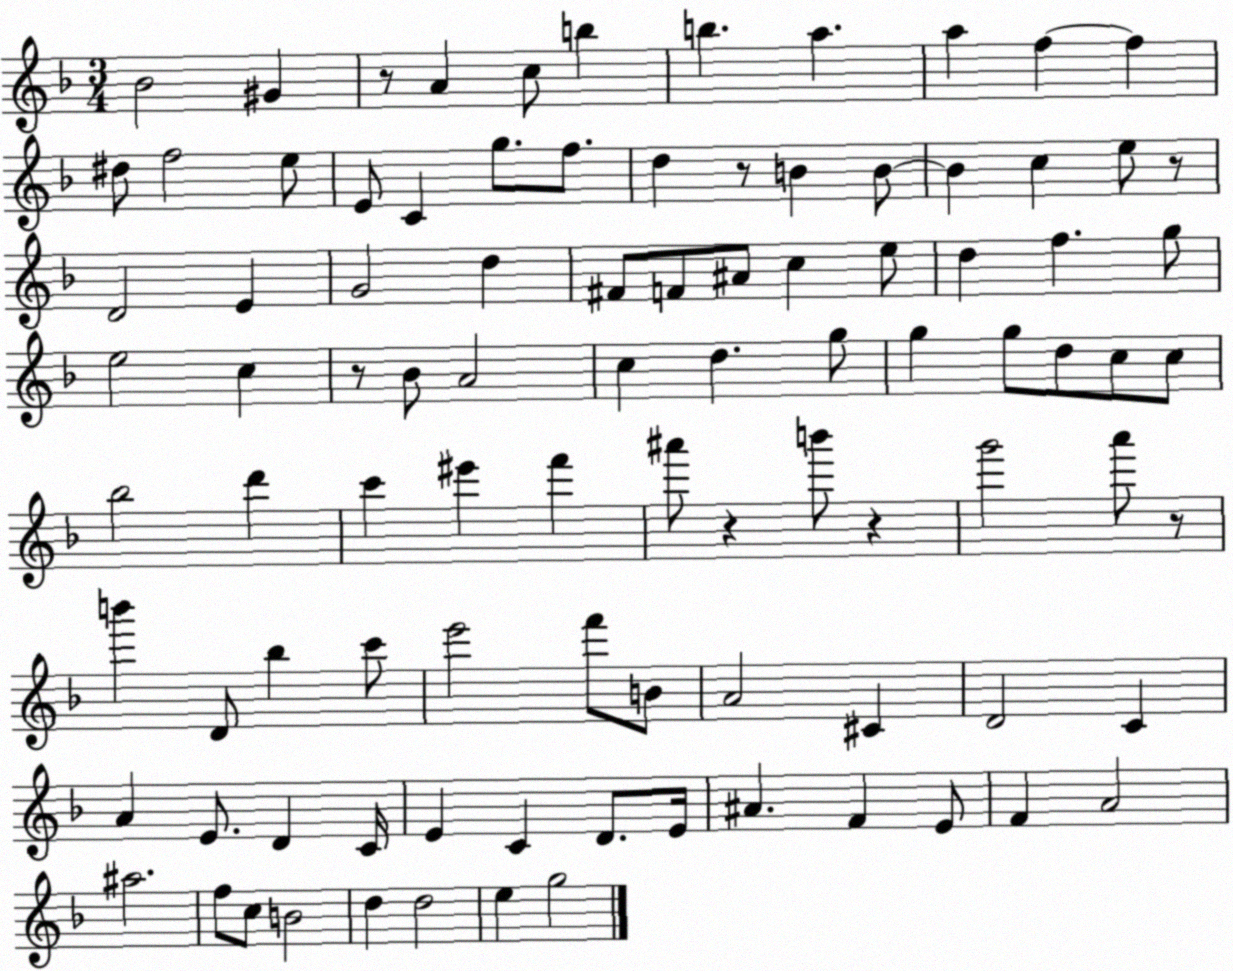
X:1
T:
M:3/4
L:1/8
K:F
B4 ^G2 | z A2 c =b2 | =b3 a3 | a2 f2- f2 |
^d f4 e | E C2 g3/2 f3/2 | d2 z =B2 =B- | =B2 c2 e z |
D4 E2 | G4 d2 | ^F =F ^A c2 e | d2 f3 g |
e4 c2 | z B A4 | c2 d3 g | g2 g d c c |
b4 d'2 | c'2 ^e'2 f'2 | ^a' z2 =b' z2 | g'4 a' z |
=b'2 D _b2 c' | e'4 f' =B | A4 ^C2 | D4 C2 |
A2 E3/2 D2 C/2 | E2 C2 D3/2 E/2 | ^A3 F2 E | F2 A4 |
^a6 | f c =B4 | d2 d4 | e2 g4 |]